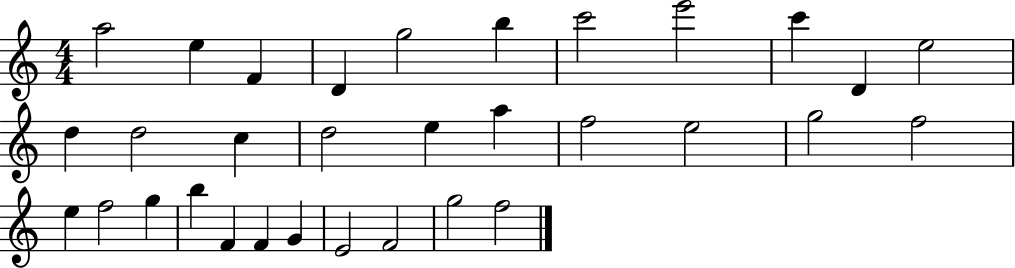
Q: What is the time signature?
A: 4/4